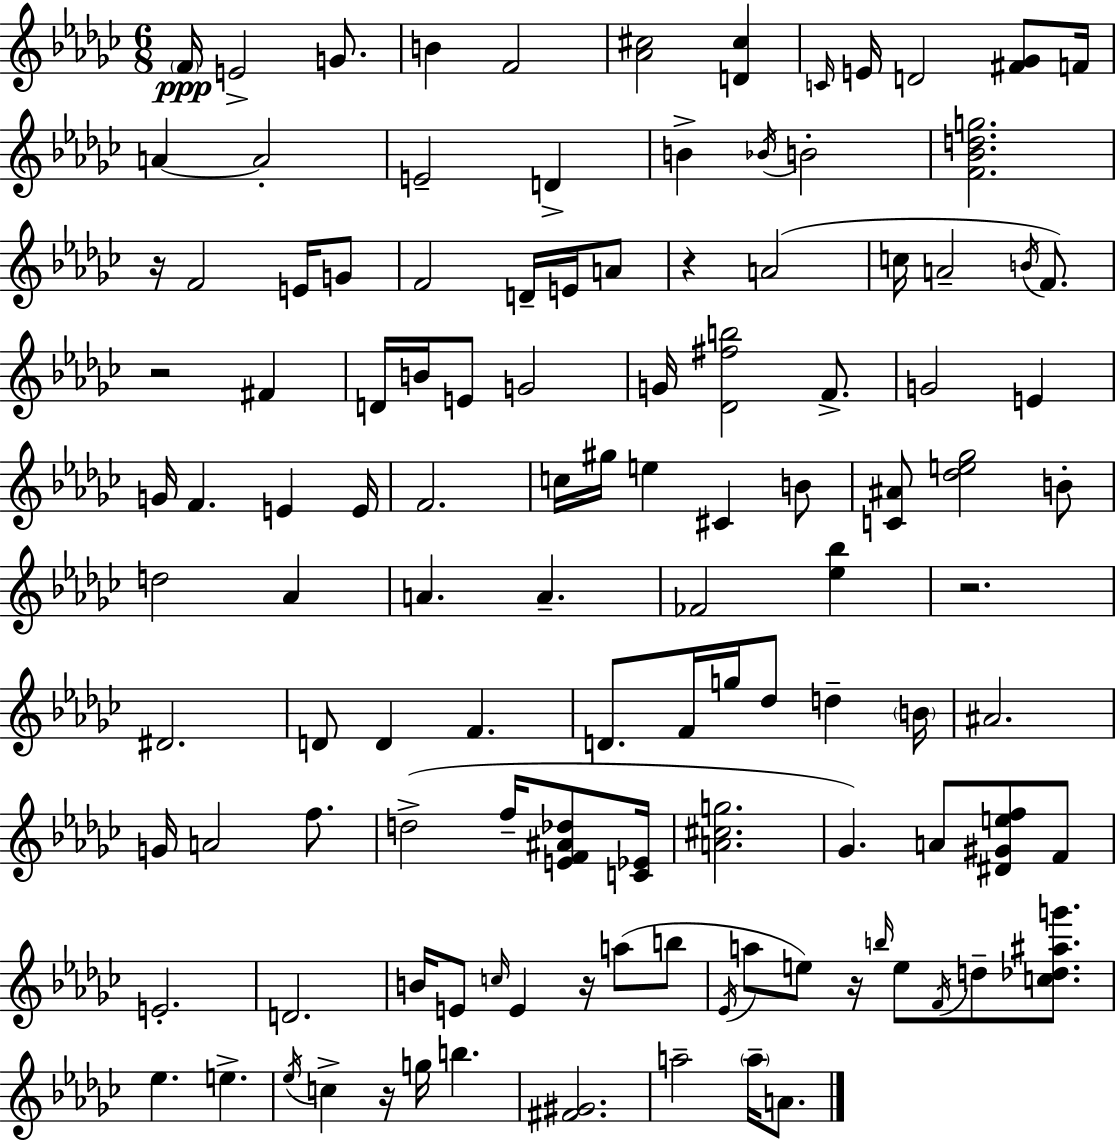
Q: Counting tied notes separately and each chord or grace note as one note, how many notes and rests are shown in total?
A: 117